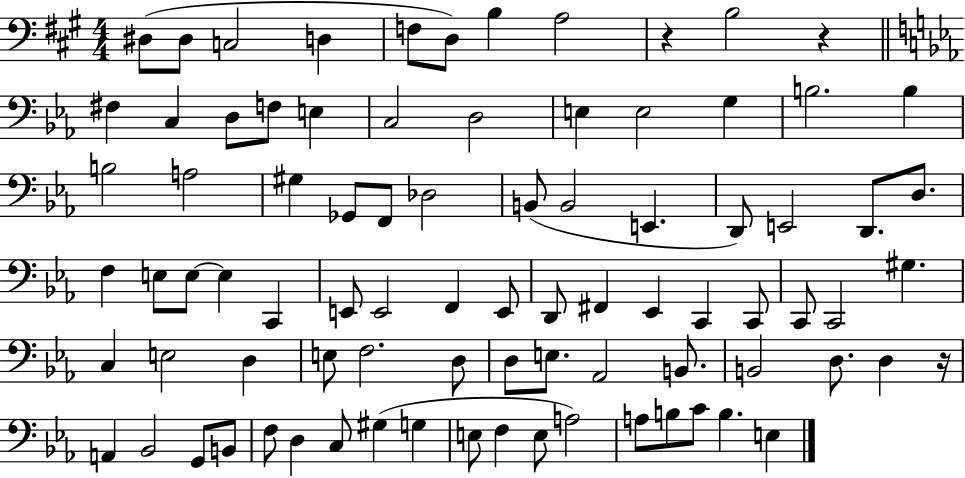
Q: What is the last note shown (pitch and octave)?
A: E3